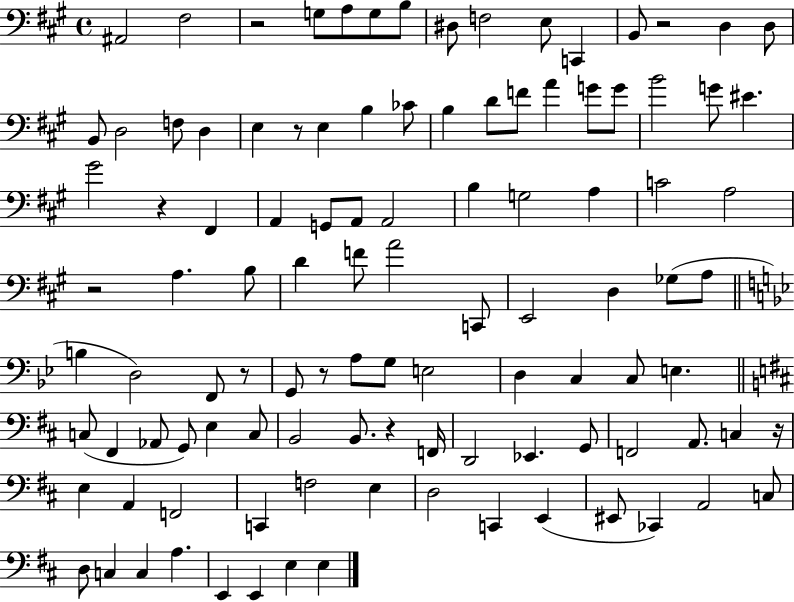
X:1
T:
M:C
L:1/8
K:A clef=bass
^A,,4 F,4 | z4 =G, A, =G, B, | ^D, =F,4 E, =C,,2 | B,, z4 D,2 D, |
B,, D,4 =F, D,2 | E,2 z E,2 B,2 _C | B,2 D =F A2 =G =G | B4 =G ^E3 |
G4 z2 F,,2 | A,,2 =G,, A,, A,,4 | B,2 =G,4 A,2 | =C4 A,4 |
z4 A,3 B, | D2 =F A4 =C,, | E,,4 D,2 (_G, A, ||
K:Bb clef=bass
=B,2 D,4) F,, z | G,, z A, G, =E,4 | D,2 C,2 C, =E,3 ||
K:D clef=bass
(=C, F,,2 _A,, G,,) E,2 =C, | B,,4 B,,3/2 z2 =F,,/2 | D,,4 _E,,3 G,, | =F,,4 A,,3/2 =C,2 z/2 |
E,2 A,,2 =F,,4 | =C,,2 =F,4 E,2 | D,4 =C,,2 (E,,2 | ^E,, _C,,2) A,,4 =C, |
D, =C,2 =C,2 A,3 | E,,2 E,,2 E,2 E,2 |]